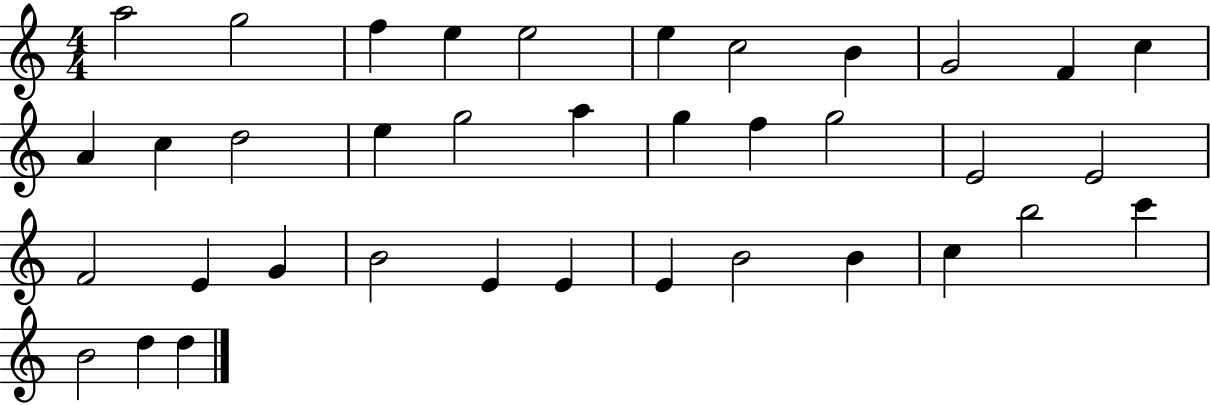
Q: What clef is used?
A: treble